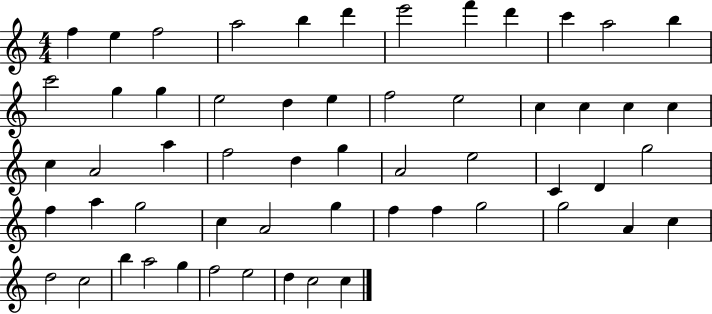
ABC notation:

X:1
T:
M:4/4
L:1/8
K:C
f2 e2 f4 | a4 b2 d'2 | e'4 f'2 d'2 | c'2 a4 b2 |
c'4 g2 g2 | e4 d2 e2 | f4 e4 | c2 c2 c2 c2 |
c2 A4 a2 | f4 d2 g2 | A4 e4 | C2 D2 g4 |
f2 a2 g4 | c2 A4 g2 | f2 f2 g4 | g4 A2 c2 |
d4 c4 | b2 a4 g2 | f4 e4 | d2 c4 c2 |]